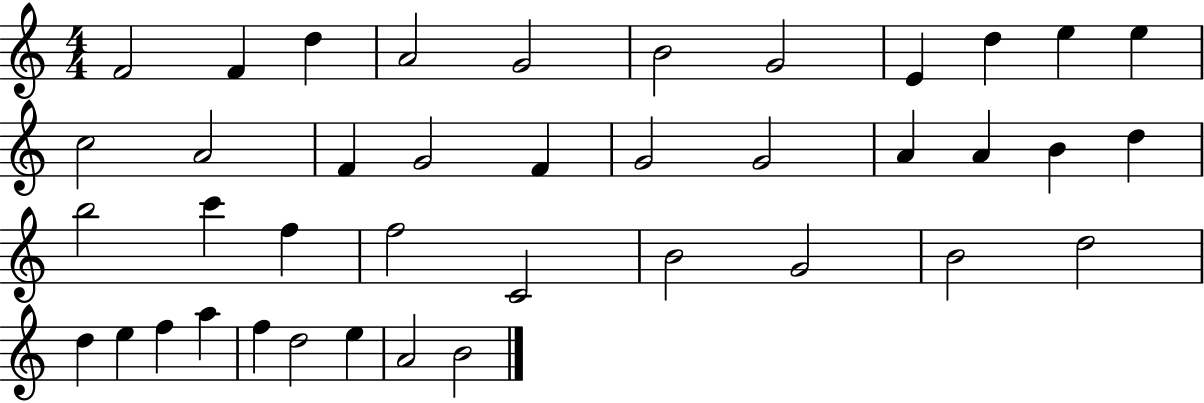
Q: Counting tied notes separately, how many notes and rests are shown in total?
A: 40